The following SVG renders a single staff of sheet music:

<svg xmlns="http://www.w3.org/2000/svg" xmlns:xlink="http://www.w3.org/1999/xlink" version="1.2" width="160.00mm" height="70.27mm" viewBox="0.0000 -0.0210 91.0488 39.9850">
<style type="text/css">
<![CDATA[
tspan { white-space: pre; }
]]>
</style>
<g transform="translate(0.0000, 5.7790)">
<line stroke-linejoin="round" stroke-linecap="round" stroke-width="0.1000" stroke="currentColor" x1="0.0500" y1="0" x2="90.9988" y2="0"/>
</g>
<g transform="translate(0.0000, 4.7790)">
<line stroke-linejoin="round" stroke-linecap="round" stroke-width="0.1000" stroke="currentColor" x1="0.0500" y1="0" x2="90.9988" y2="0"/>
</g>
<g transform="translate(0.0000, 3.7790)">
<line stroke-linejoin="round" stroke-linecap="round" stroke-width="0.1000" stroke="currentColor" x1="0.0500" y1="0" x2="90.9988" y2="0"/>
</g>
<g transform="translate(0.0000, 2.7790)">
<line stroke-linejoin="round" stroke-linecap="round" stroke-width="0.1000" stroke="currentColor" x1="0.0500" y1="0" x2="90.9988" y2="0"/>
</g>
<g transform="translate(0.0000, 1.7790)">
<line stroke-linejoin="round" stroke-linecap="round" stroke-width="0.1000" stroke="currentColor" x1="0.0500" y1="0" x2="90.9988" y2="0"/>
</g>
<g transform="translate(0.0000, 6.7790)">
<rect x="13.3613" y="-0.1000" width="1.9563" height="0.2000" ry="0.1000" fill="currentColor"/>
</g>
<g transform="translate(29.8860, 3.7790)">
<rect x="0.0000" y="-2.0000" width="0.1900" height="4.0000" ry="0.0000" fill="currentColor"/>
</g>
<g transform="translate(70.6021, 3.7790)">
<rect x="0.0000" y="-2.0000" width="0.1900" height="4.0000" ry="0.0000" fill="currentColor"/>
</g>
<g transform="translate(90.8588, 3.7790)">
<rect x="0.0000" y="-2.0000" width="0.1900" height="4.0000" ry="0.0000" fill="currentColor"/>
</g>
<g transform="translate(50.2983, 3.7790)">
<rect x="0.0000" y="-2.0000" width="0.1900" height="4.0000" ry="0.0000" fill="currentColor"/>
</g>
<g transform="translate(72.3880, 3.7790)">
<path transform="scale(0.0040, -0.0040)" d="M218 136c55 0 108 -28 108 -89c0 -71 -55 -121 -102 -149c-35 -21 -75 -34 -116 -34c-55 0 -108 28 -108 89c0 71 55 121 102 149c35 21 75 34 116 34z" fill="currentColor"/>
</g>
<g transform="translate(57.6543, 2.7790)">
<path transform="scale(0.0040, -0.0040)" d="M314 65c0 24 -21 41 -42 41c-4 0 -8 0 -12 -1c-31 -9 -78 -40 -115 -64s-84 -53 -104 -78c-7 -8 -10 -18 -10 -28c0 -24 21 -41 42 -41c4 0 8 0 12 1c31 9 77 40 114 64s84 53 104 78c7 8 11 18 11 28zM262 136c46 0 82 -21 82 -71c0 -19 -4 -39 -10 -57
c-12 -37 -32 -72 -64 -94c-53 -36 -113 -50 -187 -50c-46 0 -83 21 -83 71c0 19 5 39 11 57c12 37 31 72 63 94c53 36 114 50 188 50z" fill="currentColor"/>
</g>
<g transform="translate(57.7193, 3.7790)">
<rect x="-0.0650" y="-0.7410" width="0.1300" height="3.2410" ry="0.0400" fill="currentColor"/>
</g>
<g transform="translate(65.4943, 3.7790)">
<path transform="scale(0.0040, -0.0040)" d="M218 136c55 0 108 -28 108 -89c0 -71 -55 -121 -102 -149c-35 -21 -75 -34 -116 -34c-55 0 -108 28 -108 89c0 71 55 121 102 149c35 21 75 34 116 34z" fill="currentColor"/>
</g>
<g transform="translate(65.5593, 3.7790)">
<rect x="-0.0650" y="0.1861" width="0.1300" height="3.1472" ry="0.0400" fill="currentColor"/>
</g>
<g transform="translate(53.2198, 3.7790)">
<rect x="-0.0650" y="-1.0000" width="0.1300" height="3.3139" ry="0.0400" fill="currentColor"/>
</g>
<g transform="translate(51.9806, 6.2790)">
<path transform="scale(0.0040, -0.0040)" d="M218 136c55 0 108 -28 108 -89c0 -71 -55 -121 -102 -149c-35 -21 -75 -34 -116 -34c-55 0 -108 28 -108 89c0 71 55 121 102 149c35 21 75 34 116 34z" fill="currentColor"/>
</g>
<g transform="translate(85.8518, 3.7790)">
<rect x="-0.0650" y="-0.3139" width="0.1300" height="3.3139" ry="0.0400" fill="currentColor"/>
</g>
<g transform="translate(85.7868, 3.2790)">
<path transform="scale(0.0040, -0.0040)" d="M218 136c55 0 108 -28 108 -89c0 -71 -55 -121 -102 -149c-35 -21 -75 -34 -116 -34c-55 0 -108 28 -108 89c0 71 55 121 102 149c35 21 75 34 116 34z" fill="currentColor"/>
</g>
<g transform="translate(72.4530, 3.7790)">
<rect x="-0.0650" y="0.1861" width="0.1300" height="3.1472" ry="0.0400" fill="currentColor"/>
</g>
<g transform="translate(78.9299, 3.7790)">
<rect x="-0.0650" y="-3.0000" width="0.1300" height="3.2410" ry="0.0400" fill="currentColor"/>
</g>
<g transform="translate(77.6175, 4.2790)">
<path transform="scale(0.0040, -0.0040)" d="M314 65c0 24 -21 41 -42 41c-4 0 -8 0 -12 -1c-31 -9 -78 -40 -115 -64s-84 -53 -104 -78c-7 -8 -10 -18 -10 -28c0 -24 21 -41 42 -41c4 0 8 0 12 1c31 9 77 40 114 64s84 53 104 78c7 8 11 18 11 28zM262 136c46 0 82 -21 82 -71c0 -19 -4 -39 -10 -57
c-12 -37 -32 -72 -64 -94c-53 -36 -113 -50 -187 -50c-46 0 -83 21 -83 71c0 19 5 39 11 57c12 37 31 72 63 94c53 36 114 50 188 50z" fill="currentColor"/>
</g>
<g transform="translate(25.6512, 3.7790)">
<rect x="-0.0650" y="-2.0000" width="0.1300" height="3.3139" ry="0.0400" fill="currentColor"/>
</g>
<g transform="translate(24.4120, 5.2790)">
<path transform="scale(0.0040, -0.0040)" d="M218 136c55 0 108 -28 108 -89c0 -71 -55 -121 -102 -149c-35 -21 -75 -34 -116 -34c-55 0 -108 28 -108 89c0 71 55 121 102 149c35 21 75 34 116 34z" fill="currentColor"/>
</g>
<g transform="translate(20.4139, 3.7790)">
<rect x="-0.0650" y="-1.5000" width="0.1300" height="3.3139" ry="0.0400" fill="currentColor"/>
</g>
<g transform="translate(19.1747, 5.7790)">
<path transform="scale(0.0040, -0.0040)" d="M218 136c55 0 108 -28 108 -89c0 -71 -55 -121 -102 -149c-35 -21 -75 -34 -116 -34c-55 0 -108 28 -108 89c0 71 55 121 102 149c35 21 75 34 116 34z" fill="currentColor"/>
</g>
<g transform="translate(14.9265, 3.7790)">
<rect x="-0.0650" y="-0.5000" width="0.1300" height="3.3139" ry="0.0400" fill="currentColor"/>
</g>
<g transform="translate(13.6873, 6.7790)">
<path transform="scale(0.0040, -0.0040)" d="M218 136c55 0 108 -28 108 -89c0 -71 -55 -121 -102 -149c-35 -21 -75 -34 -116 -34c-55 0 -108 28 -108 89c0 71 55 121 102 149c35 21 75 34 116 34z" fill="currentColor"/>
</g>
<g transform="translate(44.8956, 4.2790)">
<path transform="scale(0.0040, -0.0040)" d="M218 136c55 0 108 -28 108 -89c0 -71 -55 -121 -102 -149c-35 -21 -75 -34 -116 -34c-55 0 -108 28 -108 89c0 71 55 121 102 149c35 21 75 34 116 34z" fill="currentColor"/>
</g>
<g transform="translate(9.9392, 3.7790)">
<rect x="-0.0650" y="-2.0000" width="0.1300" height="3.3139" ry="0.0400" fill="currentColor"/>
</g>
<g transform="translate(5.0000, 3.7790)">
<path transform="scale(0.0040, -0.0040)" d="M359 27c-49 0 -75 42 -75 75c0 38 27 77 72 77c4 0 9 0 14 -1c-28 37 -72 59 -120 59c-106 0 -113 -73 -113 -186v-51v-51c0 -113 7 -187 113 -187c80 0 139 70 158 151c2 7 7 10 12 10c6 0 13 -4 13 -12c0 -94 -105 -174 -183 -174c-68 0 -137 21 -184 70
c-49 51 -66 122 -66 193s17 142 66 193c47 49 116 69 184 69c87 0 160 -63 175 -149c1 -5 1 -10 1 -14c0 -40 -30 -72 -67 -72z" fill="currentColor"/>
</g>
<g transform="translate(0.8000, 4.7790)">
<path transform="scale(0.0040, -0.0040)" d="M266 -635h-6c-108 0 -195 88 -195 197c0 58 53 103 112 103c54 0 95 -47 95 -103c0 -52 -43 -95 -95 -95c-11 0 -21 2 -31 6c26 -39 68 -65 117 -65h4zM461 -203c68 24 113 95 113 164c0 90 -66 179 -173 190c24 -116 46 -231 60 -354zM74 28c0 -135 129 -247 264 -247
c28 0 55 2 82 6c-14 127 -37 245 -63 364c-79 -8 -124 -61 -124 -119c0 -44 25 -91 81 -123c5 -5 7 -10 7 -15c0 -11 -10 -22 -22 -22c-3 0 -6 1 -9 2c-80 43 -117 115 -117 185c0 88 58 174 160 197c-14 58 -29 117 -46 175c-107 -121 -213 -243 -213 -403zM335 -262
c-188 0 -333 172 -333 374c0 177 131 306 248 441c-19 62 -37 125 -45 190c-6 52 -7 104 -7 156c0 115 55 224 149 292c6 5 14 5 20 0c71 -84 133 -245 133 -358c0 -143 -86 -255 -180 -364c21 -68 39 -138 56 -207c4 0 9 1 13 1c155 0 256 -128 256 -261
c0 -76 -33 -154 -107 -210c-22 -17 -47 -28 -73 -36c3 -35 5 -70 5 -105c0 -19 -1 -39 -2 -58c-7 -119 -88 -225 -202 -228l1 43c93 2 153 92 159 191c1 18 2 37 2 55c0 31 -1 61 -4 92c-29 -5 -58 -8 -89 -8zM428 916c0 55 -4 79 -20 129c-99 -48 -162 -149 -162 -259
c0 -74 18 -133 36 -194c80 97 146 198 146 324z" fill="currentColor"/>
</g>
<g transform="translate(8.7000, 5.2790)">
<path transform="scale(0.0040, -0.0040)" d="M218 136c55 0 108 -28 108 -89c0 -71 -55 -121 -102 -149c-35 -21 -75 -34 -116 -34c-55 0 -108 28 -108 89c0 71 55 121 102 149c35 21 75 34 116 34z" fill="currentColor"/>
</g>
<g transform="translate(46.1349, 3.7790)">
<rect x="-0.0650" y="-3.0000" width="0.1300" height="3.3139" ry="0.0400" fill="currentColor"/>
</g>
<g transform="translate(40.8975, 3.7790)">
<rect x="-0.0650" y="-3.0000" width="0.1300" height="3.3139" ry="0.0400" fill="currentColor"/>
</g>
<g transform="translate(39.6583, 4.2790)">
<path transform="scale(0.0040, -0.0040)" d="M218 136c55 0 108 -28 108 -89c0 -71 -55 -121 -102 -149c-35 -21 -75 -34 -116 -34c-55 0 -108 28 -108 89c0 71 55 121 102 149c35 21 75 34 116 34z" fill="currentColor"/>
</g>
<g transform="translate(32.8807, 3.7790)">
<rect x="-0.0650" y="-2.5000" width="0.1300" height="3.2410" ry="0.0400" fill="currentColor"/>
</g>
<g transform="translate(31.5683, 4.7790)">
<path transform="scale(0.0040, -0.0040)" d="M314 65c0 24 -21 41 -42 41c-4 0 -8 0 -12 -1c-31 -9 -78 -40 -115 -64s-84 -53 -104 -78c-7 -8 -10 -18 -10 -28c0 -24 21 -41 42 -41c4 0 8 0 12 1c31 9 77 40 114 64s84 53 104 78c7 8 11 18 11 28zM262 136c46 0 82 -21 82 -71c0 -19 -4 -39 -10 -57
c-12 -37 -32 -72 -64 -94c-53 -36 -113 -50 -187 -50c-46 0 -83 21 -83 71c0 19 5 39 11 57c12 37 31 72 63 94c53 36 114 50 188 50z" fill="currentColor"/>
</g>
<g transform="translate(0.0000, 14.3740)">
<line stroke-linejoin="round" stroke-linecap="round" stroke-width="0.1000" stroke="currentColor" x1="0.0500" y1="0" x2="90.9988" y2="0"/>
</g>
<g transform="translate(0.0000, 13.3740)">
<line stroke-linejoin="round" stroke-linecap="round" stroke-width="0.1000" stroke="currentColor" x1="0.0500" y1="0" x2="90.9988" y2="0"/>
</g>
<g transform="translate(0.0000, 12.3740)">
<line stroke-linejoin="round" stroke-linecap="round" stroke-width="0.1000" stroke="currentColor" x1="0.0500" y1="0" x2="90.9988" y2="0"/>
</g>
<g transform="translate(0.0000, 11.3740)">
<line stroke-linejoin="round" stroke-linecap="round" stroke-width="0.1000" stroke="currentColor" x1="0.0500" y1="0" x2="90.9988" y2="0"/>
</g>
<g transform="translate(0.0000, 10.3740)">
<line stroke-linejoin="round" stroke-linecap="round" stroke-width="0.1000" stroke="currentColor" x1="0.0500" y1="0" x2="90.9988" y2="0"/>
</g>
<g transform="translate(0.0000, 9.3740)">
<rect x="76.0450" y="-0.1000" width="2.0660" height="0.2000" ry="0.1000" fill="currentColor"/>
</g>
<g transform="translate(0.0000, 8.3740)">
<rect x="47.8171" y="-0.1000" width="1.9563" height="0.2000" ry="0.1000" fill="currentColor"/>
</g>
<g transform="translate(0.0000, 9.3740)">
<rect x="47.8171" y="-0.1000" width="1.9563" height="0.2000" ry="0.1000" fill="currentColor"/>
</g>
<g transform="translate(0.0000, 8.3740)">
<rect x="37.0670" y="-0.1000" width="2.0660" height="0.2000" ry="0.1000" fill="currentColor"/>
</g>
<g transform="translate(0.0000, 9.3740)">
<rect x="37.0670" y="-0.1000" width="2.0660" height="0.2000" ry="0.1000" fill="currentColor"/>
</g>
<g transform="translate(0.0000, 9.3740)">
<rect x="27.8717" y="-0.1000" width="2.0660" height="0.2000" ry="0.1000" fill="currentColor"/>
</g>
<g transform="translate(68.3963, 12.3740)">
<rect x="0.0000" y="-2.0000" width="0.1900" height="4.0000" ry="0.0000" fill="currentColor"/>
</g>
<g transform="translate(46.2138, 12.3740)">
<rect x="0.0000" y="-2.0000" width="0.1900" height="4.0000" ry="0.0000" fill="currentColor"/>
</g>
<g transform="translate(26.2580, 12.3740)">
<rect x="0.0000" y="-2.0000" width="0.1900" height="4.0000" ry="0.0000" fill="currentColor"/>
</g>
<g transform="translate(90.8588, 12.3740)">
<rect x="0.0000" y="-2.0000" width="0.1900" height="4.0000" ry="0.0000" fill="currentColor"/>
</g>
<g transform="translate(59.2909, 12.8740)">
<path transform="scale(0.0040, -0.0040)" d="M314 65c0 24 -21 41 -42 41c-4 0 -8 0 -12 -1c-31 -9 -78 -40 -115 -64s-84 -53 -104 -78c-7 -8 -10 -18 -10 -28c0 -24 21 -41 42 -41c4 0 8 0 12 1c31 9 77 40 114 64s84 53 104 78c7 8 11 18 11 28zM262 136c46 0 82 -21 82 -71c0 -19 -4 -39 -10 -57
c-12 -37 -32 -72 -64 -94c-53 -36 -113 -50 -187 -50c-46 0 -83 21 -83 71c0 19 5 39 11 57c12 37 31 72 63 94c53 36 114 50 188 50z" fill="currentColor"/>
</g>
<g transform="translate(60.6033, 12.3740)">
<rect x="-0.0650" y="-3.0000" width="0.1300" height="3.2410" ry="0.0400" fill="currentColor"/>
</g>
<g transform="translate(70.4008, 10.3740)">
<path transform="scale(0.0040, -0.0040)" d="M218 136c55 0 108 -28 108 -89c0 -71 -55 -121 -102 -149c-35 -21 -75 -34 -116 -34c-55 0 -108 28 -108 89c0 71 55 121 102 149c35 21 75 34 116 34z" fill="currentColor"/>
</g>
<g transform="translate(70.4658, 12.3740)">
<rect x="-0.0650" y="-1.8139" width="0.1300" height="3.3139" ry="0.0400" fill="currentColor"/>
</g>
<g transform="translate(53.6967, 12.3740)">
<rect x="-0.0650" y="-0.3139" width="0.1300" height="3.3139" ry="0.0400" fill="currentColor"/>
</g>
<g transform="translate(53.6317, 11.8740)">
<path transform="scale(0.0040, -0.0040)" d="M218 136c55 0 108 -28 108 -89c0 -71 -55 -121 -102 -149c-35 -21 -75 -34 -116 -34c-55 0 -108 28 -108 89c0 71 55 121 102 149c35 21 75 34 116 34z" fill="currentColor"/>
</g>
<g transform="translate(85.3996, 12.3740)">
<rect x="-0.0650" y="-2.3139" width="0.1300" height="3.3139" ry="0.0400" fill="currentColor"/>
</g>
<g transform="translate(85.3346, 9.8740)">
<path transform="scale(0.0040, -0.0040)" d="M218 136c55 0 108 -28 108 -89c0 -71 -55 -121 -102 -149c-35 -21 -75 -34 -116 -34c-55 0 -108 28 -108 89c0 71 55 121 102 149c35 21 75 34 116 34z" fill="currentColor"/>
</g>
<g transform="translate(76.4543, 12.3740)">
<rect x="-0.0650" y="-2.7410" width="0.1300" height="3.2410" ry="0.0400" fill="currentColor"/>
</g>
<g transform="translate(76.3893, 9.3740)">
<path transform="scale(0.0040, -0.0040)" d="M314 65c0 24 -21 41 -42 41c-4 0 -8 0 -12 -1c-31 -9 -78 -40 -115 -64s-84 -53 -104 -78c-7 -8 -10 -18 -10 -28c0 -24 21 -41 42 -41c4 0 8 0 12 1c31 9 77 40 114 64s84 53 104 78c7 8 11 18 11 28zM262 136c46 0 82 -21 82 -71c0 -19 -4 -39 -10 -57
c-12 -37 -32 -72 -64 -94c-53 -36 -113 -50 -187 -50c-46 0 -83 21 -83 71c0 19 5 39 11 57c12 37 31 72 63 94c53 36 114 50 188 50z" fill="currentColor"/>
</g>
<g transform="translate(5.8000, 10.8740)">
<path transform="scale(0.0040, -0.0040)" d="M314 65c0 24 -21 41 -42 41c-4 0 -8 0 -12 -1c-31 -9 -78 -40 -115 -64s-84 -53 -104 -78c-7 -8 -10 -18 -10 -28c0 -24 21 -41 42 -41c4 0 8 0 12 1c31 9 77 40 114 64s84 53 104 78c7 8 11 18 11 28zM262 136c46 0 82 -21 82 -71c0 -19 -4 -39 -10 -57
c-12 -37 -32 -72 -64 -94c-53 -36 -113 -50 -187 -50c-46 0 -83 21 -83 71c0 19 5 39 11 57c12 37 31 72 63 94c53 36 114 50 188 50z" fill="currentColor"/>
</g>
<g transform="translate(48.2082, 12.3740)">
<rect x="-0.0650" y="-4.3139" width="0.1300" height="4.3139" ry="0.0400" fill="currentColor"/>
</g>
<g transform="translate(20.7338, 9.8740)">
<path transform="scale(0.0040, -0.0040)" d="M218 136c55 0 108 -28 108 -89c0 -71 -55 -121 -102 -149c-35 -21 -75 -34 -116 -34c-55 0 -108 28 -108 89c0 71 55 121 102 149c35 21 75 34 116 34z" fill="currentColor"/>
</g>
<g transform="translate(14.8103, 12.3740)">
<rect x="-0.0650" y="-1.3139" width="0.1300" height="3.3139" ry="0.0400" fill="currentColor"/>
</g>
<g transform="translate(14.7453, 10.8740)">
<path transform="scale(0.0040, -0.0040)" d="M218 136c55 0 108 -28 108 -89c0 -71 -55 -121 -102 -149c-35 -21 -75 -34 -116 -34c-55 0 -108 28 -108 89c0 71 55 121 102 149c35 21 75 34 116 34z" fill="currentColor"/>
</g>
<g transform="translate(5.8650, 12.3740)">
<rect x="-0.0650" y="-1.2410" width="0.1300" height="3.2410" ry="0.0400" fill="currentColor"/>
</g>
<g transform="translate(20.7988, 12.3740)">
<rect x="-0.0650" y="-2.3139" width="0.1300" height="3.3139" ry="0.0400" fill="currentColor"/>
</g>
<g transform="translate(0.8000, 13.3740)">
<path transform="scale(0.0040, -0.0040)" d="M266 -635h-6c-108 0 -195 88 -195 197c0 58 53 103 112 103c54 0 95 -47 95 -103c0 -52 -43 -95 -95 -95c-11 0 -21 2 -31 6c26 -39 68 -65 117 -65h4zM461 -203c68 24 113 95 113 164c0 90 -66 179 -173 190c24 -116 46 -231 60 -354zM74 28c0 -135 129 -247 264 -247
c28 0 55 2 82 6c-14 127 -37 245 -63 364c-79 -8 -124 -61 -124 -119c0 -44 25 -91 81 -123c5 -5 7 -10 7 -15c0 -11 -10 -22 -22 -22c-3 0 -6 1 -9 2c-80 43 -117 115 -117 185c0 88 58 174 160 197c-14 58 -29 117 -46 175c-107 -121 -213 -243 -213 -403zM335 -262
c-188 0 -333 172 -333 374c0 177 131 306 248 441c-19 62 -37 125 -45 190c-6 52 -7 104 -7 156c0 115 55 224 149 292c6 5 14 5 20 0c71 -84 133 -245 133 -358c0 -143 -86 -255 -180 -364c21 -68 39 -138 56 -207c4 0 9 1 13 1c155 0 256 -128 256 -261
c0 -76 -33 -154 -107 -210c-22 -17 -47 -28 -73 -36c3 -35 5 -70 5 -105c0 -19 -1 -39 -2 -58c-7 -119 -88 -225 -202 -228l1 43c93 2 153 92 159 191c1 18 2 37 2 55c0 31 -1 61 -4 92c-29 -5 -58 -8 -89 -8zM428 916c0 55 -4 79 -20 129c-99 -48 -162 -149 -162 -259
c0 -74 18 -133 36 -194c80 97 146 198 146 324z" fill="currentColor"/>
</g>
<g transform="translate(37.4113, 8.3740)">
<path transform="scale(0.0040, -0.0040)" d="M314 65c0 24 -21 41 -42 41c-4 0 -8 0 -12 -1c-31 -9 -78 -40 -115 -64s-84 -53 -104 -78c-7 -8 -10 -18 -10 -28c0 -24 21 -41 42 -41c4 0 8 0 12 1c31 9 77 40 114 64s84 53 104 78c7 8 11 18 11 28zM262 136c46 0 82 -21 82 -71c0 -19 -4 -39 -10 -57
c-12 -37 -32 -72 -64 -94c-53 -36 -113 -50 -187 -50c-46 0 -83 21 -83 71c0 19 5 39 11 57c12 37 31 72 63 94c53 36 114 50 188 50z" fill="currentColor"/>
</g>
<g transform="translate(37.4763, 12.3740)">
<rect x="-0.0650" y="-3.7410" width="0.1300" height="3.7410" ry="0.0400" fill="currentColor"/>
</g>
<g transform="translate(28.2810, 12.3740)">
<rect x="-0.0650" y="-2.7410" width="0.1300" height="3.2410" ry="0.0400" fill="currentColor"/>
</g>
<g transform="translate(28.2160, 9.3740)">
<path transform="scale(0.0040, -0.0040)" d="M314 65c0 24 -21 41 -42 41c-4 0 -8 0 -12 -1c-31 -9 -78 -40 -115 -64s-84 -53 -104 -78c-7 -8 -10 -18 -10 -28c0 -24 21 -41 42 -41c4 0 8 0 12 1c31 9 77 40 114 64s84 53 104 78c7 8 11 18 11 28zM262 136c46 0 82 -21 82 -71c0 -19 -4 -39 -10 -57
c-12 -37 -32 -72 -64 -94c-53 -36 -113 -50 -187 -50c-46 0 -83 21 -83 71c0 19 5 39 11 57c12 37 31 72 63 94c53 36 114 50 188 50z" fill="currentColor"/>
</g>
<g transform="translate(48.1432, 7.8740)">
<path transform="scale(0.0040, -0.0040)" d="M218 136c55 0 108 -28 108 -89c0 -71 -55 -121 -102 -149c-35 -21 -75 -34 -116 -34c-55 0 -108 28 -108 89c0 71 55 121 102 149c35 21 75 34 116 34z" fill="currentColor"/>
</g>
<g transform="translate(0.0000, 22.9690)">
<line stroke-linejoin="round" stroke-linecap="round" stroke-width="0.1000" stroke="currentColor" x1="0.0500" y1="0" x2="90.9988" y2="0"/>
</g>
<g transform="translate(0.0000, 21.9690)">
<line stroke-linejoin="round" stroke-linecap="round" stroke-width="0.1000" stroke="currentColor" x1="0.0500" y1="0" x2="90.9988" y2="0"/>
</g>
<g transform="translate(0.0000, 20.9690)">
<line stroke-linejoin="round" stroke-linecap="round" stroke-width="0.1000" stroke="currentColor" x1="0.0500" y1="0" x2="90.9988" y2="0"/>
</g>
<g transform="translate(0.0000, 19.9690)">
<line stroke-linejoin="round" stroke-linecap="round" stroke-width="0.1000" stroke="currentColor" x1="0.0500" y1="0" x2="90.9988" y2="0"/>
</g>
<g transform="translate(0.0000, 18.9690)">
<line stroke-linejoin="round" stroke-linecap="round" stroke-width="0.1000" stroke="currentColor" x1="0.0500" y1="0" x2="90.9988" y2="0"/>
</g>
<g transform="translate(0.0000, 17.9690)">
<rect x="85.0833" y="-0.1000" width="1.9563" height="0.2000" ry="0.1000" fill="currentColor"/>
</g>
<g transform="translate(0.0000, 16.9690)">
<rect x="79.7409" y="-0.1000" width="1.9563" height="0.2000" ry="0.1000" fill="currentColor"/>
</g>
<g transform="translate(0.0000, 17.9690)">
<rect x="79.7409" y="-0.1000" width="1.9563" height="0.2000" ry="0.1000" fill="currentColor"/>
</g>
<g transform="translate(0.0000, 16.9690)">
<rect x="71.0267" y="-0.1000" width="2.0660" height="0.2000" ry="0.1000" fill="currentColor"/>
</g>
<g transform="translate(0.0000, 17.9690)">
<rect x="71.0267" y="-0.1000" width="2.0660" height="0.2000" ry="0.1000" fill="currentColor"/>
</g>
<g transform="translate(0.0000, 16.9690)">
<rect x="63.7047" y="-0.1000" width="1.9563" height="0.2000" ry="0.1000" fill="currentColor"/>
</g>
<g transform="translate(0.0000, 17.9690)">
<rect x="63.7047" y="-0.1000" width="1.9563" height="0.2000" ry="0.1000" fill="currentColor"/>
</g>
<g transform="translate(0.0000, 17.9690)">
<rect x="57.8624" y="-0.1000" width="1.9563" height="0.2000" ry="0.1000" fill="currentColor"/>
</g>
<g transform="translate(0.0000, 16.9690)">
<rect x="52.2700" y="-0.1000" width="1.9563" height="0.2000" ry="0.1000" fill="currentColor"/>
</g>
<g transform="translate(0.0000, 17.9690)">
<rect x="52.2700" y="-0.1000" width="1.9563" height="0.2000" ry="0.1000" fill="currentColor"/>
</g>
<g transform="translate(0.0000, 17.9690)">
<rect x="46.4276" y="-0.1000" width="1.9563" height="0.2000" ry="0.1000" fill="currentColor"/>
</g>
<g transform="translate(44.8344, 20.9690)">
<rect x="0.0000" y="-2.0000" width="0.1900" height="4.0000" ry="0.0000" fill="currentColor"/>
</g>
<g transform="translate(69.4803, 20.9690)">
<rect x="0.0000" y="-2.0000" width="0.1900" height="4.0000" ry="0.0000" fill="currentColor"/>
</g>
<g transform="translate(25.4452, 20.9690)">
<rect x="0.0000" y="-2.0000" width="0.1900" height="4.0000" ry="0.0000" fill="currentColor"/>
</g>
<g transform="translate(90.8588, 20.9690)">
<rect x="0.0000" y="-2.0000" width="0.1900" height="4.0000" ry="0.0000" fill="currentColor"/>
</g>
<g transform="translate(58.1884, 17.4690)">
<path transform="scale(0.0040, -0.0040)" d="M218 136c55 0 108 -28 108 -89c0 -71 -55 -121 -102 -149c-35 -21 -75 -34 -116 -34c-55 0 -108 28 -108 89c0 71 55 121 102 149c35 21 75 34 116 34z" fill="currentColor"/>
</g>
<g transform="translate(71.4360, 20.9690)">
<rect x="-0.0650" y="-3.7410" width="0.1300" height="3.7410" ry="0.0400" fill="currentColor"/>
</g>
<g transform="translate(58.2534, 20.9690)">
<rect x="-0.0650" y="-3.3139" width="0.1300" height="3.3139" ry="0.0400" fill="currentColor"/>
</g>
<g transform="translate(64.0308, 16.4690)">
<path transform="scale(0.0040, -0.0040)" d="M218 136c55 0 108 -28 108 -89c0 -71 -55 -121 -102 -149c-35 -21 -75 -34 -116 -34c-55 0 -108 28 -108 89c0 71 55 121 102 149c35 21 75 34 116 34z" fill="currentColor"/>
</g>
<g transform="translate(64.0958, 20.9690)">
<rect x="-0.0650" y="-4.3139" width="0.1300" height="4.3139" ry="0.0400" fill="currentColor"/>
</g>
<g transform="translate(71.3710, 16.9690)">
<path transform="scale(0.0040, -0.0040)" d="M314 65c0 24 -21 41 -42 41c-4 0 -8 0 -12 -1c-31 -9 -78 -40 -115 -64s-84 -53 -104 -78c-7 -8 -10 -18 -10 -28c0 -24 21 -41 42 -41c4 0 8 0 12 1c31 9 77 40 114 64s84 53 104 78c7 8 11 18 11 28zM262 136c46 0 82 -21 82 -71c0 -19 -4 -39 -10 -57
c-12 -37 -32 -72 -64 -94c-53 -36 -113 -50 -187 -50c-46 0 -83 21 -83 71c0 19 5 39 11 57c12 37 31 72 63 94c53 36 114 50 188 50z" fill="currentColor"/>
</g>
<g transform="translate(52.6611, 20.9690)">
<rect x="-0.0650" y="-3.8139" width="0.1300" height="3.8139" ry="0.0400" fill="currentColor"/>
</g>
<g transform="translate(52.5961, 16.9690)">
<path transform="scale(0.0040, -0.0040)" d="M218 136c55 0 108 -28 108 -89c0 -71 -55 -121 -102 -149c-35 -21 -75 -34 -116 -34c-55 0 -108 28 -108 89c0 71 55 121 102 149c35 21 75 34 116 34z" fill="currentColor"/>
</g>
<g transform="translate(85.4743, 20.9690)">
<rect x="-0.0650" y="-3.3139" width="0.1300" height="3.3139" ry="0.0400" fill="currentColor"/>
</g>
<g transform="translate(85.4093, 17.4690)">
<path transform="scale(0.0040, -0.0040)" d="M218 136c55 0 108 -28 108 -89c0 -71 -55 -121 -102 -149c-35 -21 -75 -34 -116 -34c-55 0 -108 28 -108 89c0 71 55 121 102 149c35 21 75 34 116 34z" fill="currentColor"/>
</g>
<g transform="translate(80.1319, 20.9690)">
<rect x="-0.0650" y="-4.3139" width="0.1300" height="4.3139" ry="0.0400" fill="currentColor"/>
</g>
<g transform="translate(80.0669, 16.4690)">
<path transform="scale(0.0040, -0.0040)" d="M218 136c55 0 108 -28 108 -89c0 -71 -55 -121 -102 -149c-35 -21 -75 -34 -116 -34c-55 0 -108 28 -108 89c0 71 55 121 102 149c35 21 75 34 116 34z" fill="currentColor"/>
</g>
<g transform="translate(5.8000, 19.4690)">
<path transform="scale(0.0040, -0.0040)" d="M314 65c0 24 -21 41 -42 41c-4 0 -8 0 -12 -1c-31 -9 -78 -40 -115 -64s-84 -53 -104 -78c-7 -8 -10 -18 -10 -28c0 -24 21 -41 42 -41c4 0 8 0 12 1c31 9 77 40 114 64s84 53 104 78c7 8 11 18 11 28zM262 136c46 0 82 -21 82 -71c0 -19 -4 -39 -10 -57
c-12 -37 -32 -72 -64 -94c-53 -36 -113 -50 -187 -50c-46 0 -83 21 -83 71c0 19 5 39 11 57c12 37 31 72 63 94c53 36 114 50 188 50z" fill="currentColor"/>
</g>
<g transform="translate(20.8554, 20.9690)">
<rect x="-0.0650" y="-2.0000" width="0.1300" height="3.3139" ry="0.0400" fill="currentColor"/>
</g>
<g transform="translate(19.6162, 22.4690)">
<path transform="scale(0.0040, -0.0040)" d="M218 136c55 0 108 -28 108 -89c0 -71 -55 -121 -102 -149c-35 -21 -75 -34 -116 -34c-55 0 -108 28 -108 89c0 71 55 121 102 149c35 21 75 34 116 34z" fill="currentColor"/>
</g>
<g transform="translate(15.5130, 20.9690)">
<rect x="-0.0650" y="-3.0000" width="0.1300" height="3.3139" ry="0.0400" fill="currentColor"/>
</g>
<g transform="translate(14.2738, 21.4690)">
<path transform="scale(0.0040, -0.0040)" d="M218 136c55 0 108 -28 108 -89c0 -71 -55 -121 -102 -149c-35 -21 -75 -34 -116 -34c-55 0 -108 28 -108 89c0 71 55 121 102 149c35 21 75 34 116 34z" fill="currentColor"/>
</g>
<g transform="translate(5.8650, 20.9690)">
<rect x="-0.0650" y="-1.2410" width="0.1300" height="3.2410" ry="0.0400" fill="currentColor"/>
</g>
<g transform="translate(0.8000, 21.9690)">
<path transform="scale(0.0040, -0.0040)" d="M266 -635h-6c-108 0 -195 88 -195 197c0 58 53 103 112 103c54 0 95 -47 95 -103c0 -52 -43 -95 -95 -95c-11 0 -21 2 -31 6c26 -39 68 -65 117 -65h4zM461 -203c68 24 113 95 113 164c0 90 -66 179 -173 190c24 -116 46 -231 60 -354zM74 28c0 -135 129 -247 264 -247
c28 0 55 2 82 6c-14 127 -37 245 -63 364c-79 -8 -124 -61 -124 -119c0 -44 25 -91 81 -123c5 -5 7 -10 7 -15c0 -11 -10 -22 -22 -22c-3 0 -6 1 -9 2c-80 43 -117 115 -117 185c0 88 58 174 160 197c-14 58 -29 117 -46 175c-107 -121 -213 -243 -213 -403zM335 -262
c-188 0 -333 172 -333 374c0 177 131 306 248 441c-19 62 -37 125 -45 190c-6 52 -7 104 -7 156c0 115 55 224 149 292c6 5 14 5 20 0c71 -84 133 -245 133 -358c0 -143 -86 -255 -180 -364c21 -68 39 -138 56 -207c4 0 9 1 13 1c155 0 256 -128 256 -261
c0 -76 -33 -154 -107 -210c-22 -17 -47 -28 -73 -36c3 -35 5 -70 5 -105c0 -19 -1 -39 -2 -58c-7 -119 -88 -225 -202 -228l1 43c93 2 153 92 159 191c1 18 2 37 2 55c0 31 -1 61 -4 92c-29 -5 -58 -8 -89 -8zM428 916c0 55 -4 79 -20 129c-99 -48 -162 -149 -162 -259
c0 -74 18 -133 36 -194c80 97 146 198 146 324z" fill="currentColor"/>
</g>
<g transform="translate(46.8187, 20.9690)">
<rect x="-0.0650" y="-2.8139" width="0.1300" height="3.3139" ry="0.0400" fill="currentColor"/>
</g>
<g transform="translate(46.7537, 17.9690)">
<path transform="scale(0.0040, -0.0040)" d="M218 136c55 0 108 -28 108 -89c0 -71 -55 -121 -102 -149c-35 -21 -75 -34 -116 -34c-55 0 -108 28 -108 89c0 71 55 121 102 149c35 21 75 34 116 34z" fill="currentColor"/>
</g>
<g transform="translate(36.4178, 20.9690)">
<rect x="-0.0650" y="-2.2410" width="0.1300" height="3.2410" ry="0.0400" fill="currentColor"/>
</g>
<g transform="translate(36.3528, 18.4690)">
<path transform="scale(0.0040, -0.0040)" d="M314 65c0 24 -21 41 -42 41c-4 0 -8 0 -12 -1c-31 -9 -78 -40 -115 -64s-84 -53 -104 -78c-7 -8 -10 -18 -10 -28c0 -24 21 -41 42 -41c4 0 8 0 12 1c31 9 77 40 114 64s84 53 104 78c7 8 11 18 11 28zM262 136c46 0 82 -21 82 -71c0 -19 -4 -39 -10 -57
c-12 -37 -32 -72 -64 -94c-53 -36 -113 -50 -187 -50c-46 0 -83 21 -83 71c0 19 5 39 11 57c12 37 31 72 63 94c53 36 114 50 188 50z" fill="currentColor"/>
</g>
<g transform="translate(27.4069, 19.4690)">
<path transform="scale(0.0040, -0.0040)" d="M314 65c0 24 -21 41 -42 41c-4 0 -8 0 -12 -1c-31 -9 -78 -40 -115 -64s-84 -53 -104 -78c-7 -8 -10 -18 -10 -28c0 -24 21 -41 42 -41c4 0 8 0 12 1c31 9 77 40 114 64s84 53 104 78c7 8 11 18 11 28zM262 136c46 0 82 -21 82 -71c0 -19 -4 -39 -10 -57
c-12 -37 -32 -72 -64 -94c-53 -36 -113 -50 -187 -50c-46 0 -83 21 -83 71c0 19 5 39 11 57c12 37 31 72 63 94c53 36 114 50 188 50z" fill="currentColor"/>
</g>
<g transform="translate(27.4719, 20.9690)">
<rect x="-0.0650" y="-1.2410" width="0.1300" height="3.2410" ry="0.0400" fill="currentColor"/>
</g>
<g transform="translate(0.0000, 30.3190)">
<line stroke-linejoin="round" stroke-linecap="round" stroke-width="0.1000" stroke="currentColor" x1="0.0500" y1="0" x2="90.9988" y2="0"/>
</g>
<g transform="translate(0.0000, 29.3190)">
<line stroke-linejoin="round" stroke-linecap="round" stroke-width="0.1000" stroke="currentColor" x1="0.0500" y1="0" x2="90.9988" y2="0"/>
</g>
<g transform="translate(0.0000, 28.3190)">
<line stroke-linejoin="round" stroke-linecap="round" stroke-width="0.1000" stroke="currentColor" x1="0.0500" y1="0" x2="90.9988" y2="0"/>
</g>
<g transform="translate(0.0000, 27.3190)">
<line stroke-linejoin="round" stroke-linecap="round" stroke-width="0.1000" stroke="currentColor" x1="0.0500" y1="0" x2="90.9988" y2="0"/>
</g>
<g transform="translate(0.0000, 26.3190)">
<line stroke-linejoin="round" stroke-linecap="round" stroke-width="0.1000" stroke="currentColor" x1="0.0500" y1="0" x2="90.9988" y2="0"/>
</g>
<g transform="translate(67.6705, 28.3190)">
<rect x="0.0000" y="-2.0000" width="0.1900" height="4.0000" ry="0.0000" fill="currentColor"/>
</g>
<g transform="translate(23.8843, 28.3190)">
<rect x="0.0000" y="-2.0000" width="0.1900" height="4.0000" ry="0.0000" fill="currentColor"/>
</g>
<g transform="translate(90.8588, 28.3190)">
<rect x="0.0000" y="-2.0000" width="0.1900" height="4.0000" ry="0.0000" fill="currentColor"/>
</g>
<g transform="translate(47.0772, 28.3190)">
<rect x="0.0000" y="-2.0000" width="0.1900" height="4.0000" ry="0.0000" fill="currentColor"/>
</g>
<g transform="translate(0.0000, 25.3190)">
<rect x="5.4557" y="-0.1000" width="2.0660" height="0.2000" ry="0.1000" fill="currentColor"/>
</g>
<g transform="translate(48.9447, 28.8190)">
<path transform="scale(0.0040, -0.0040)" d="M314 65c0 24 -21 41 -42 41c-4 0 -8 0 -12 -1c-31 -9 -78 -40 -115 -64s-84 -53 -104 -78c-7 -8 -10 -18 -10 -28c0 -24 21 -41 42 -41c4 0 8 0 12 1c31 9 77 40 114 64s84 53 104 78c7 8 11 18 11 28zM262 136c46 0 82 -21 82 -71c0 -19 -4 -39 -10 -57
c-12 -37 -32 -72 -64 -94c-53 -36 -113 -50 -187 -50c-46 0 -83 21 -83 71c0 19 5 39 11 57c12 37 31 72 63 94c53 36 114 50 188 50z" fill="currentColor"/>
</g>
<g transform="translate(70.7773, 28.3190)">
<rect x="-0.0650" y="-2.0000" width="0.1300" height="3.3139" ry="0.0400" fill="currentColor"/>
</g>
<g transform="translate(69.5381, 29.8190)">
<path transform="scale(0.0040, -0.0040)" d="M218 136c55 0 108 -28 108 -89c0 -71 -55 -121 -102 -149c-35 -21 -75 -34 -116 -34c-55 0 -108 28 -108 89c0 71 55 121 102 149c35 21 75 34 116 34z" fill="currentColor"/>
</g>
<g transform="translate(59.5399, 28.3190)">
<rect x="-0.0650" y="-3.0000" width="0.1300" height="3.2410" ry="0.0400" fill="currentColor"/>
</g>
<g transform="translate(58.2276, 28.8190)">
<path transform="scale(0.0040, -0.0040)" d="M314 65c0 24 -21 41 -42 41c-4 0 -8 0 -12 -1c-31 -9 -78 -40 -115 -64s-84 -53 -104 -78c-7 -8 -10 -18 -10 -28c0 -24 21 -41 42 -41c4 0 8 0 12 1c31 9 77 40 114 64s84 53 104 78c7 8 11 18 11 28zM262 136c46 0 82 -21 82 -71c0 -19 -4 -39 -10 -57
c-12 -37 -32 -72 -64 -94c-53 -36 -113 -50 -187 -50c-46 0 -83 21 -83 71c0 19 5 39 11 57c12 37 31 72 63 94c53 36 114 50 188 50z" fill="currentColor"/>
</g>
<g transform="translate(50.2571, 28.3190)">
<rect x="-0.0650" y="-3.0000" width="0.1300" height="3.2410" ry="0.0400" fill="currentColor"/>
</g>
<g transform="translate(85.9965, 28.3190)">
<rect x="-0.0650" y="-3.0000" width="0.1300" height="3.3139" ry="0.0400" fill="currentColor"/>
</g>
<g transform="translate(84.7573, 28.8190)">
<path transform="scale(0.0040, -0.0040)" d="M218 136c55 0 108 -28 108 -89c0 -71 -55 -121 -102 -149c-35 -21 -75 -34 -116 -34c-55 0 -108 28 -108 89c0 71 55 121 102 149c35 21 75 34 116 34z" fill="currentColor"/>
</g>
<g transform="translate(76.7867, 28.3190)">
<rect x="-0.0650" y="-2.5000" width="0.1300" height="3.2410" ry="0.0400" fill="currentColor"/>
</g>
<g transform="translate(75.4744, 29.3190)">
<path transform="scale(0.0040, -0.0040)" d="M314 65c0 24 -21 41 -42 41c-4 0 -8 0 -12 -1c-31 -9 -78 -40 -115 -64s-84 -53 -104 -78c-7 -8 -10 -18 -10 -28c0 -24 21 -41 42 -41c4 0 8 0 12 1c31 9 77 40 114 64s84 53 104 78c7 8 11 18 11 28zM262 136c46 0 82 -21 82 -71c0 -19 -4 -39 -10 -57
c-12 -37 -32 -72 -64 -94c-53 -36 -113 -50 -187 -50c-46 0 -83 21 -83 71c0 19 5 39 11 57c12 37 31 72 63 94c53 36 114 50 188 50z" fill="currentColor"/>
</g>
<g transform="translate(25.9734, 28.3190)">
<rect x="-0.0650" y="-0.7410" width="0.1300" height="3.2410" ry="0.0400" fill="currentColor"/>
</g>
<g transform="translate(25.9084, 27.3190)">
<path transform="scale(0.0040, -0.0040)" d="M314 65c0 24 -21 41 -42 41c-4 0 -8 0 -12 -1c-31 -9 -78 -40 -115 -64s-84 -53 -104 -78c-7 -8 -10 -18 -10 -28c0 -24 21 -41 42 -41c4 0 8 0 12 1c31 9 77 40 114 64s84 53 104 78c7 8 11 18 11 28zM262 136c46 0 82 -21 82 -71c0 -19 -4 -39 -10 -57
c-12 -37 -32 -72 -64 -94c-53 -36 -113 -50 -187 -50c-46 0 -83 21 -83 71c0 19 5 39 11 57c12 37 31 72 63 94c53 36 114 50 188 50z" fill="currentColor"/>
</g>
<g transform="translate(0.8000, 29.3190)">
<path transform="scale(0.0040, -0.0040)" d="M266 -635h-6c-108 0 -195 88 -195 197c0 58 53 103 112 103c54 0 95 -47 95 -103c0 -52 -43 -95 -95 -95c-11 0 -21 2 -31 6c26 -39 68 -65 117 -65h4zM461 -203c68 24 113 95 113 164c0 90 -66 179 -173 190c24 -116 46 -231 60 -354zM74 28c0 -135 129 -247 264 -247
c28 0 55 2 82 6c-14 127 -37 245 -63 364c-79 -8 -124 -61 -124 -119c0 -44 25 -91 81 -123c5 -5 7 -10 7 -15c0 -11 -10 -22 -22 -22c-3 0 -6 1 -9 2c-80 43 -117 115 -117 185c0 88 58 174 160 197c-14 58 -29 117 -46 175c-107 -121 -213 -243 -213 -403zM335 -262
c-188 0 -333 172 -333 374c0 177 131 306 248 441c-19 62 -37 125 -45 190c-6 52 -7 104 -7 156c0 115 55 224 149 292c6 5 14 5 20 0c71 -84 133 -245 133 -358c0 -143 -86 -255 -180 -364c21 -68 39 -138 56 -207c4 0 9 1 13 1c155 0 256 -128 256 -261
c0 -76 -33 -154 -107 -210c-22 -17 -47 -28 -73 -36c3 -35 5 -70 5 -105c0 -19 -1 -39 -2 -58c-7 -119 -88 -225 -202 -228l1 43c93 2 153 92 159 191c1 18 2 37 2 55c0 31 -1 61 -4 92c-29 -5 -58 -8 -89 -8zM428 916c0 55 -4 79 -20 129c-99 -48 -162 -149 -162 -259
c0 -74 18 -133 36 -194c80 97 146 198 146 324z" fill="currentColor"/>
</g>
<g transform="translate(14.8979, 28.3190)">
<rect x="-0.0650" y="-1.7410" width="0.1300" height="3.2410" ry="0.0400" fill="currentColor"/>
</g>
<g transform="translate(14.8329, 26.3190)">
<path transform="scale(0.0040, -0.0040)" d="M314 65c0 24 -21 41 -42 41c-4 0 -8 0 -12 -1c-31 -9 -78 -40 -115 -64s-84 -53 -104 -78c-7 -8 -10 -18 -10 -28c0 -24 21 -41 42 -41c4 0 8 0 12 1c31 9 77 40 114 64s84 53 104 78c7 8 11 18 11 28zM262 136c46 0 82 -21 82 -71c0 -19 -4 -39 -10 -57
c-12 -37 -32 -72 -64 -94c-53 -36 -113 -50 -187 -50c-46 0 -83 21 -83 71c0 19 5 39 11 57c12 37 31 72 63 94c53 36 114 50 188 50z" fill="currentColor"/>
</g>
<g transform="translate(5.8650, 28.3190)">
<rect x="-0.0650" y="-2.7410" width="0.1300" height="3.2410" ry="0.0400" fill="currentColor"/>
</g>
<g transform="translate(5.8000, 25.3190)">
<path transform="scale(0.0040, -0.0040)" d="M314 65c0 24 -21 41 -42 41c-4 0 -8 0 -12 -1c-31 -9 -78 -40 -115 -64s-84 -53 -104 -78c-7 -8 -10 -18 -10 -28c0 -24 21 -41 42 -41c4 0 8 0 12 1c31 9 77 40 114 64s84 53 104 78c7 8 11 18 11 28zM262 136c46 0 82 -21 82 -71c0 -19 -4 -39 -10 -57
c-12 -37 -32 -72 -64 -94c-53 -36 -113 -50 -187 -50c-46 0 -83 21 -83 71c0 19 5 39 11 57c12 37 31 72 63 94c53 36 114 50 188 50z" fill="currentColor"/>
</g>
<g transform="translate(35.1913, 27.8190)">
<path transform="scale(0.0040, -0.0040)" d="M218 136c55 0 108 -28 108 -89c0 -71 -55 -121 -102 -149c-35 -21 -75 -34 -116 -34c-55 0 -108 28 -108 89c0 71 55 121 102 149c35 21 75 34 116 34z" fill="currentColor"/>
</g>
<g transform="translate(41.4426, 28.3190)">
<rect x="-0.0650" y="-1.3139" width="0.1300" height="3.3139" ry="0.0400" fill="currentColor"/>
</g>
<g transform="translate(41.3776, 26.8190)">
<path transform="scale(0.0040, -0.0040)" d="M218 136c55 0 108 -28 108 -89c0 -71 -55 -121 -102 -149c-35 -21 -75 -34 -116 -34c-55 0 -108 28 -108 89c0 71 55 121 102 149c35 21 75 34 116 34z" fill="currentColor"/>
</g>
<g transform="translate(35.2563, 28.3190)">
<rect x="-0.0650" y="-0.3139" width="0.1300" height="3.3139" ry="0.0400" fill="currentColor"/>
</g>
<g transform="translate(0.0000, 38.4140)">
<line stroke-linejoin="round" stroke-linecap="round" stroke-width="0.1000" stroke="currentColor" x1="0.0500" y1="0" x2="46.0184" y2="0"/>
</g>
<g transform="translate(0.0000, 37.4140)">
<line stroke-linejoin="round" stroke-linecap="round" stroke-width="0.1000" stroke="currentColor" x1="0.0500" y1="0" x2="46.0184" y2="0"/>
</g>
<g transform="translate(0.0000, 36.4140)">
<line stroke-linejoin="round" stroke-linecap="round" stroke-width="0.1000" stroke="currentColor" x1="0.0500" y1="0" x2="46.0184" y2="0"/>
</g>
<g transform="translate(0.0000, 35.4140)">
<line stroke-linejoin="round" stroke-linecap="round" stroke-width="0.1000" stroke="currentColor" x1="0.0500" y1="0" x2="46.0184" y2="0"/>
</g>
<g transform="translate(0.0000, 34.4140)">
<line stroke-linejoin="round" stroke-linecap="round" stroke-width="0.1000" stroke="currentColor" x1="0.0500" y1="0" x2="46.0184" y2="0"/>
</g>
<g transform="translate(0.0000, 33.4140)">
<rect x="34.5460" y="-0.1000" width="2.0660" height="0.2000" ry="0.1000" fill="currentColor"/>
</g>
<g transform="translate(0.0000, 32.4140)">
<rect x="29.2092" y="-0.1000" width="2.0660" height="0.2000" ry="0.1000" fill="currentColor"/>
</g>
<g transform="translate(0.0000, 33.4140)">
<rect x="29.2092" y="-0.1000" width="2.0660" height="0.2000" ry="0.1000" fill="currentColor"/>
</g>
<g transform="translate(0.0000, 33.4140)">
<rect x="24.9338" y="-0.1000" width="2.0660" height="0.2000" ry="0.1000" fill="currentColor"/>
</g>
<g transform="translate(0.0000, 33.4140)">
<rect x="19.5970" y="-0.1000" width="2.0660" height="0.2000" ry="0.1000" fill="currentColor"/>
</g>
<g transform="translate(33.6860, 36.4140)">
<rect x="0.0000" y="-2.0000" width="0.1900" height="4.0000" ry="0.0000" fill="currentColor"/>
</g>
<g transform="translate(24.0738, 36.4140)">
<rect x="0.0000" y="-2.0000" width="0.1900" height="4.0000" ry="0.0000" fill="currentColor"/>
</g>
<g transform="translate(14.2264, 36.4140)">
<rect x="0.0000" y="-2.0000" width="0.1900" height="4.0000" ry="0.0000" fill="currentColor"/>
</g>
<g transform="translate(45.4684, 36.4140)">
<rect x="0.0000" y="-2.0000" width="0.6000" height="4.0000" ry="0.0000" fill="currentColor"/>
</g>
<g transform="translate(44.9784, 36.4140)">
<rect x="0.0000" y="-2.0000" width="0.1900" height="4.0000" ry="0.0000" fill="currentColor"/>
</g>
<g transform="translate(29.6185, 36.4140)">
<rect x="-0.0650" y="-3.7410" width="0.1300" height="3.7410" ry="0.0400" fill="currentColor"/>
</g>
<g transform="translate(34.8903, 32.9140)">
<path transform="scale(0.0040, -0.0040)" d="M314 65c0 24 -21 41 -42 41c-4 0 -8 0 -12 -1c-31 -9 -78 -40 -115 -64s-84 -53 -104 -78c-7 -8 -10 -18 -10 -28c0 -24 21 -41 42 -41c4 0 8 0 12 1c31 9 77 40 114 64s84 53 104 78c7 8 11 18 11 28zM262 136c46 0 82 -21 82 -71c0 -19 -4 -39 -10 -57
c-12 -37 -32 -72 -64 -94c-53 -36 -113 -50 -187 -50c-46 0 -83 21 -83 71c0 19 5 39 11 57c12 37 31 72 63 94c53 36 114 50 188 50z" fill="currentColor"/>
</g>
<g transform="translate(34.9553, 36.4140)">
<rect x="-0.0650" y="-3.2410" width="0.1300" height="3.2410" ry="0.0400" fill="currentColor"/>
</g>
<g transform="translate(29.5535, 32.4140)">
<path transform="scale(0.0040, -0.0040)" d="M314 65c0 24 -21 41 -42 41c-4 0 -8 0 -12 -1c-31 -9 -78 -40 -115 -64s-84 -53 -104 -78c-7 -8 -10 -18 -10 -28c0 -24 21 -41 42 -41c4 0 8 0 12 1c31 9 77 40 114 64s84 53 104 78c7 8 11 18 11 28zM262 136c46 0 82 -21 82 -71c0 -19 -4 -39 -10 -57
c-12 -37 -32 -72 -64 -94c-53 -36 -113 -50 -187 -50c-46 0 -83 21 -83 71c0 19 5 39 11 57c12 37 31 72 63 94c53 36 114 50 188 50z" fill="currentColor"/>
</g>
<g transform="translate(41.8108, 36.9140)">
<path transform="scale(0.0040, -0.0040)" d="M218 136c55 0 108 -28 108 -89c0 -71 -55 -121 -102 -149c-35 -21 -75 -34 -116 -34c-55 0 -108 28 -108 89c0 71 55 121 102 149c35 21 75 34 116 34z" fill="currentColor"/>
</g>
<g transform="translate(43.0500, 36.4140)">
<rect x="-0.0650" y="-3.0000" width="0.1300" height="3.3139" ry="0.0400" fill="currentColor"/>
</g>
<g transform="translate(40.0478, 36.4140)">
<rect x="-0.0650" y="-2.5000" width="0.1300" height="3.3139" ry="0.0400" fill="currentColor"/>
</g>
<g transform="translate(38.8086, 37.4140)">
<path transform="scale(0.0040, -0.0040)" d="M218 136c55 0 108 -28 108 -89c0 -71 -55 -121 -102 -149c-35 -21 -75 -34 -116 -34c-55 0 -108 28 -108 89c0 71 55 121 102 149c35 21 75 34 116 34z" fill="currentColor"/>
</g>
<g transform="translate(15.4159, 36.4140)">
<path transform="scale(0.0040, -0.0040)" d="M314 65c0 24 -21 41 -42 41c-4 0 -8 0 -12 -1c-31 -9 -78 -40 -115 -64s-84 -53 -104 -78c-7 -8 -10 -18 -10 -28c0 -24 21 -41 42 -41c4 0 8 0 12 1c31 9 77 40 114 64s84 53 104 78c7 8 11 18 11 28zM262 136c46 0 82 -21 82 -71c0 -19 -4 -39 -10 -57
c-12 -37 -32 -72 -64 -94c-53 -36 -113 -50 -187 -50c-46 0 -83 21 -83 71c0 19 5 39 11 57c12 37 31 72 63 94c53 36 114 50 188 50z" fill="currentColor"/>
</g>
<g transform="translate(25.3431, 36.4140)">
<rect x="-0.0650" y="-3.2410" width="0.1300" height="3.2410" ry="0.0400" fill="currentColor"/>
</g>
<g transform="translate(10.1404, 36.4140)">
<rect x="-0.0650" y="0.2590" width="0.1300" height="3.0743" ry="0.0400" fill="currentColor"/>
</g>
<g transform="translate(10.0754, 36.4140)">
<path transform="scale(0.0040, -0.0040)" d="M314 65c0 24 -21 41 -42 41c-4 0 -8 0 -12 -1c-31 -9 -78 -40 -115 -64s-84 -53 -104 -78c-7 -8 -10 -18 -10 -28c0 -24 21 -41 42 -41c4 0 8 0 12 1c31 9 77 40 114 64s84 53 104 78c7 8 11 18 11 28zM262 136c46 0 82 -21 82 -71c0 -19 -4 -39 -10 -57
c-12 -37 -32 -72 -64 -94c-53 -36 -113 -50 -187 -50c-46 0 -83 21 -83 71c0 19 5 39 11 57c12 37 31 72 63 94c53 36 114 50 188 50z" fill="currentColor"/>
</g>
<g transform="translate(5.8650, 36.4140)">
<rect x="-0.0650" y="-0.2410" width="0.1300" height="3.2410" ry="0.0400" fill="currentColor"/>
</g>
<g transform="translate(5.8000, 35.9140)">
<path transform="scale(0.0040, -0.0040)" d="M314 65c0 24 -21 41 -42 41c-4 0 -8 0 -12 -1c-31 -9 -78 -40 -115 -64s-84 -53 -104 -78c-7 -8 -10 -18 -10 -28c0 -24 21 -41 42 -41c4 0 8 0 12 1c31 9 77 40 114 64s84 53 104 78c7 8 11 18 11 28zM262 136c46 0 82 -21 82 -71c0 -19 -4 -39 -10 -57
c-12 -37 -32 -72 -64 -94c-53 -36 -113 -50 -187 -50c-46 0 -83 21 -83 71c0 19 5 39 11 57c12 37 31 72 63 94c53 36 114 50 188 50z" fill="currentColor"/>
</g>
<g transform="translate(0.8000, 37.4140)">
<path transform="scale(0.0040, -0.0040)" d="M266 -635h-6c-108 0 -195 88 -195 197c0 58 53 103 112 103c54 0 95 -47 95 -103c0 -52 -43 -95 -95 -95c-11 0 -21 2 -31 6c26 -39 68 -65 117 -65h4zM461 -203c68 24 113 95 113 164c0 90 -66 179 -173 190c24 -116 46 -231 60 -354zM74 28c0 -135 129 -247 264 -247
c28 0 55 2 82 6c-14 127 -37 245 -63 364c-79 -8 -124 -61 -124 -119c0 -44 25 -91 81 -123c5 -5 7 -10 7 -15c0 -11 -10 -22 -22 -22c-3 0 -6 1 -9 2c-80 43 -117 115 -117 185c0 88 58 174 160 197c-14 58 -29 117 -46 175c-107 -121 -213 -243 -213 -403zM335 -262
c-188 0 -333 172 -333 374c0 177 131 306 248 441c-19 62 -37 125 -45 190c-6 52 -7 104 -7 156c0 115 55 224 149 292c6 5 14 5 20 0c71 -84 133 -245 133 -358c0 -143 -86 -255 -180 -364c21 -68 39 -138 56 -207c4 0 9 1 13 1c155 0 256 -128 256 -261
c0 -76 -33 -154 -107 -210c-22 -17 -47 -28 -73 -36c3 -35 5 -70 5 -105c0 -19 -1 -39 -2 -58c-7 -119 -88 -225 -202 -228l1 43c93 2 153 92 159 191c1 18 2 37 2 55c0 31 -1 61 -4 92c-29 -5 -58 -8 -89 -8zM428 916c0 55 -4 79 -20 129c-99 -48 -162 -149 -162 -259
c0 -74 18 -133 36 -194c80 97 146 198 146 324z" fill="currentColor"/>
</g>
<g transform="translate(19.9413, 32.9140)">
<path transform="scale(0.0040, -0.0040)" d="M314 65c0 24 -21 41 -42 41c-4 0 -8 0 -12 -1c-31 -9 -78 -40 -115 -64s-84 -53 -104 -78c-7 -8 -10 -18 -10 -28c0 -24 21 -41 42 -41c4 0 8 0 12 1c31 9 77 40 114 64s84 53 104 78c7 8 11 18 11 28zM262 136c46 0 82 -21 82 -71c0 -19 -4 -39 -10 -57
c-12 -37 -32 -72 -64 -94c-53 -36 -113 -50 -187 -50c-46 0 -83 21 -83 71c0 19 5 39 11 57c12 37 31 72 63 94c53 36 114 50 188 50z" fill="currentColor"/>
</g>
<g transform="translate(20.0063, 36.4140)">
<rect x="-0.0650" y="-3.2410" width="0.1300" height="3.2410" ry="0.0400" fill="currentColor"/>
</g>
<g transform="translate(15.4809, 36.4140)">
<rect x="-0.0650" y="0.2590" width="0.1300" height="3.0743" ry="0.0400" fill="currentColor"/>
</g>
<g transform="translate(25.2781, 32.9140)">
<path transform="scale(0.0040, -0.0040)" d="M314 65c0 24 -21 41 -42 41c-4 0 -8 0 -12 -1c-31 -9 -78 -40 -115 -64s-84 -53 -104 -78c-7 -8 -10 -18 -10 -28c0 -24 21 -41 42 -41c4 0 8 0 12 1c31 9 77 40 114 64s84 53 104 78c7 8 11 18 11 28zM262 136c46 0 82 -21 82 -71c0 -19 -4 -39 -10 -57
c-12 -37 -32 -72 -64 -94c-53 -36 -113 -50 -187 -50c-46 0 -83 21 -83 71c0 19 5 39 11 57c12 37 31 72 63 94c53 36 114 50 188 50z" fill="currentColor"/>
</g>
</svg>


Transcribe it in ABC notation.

X:1
T:
M:C
L:1/8
K:C
F2 C2 E2 F2 | G4 A2 A2 | D2 d4 B2 | B2 A4 c2 |
e4 e2 g2 | a4 c'4 | d'2 c2 A4 | f2 a4 g2 |
e4 A2 F2 | e4 g4 | a2 c'2 b2 d'2 | c'4 d'2 b2 |
a4 f4 | d4 c2 e2 | A4 A4 | F2 G4 A2 |
c4 B4 | B4 b4 | b4 c'4 | b4 G2 A2 |]